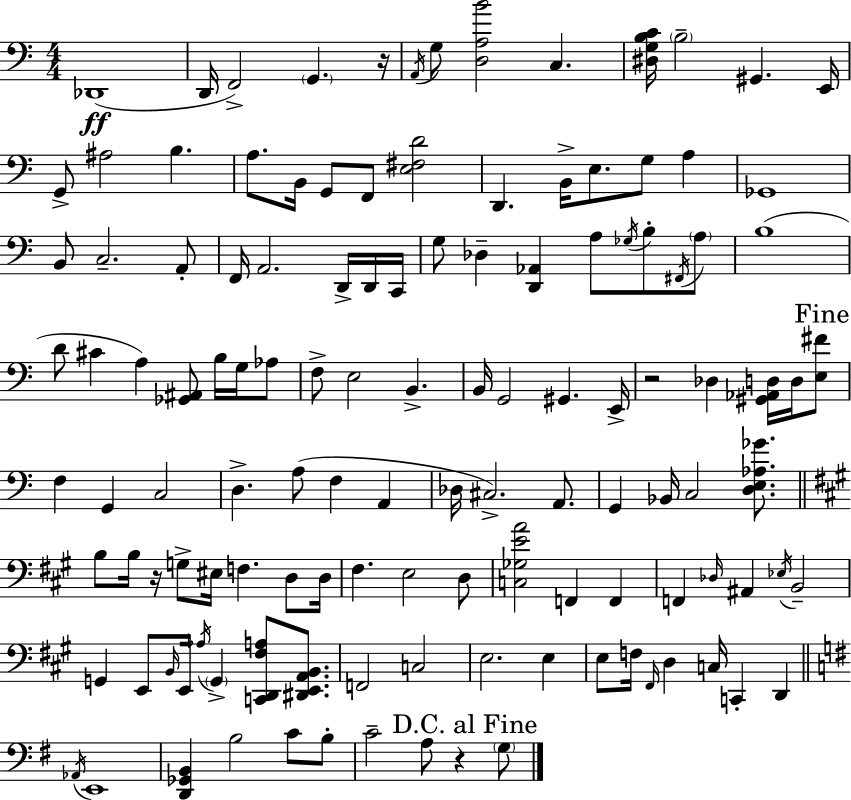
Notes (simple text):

Db2/w D2/s F2/h G2/q. R/s {A2/s} G3/e [D3,A3,B4]/h C3/q. [D#3,G3,B3,C4]/s B3/h G#2/q. E2/s G2/e A#3/h B3/q. A3/e. B2/s G2/e F2/e [E3,F#3,D4]/h D2/q. B2/s E3/e. G3/e A3/q Gb2/w B2/e C3/h. A2/e F2/s A2/h. D2/s D2/s C2/s G3/e Db3/q [D2,Ab2]/q A3/e {Gb3/s} B3/e {F#2/s} A3/e B3/w D4/e C#4/q A3/q [Gb2,A#2]/e B3/s G3/s Ab3/e F3/e E3/h B2/q. B2/s G2/h G#2/q. E2/s R/h Db3/q [G#2,Ab2,D3]/s D3/s [E3,F#4]/e F3/q G2/q C3/h D3/q. A3/e F3/q A2/q Db3/s C#3/h. A2/e. G2/q Bb2/s C3/h [D3,E3,Ab3,Gb4]/e. B3/e B3/s R/s G3/e E#3/s F3/q. D3/e D3/s F#3/q. E3/h D3/e [C3,Gb3,E4,A4]/h F2/q F2/q F2/q {Db3/s} A#2/q {Eb3/s} B2/h G2/q E2/e {B2/s} E2/s {Ab3/s} G2/q [C2,D2,F#3,A3]/e [D#2,E2,A2,B2]/e. F2/h C3/h E3/h. E3/q E3/e F3/s {F#2/s} D3/q C3/s C2/q D2/q {Ab2/s} E2/w [D2,Gb2,B2]/q B3/h C4/e B3/e C4/h A3/e R/q G3/e